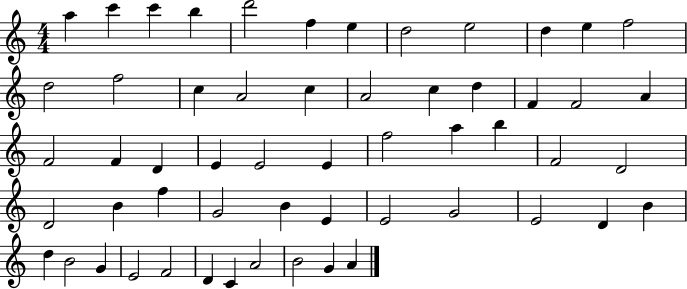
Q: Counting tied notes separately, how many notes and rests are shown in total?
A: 56